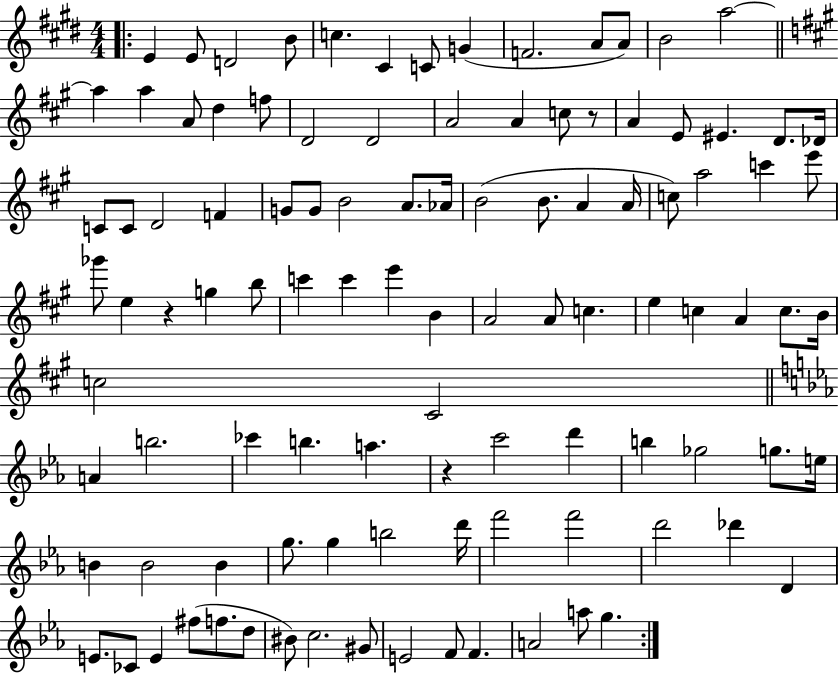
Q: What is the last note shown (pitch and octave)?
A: G5